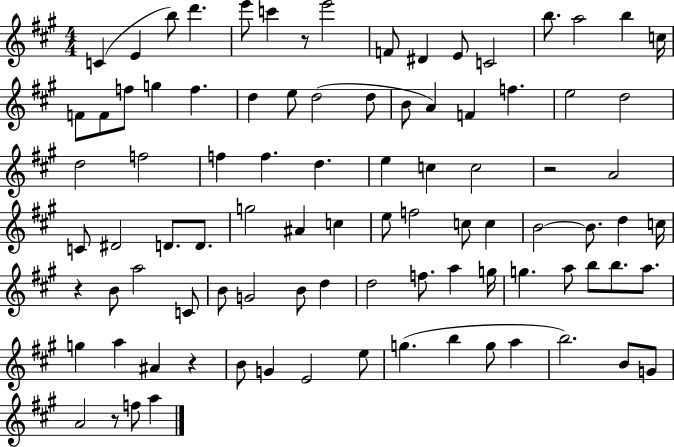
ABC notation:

X:1
T:
M:4/4
L:1/8
K:A
(=C2 E2 b) d'3 | e' =c'2 z e'4 | =F ^D2 E =C4 | b3/2 a4 b2 =c/2 |
=F =F =f =g2 =f3 | d2 e (d4 d | B A2) =F2 =f3 | e4 d4 |
d4 =f4 | =f2 =f3 d3 | e2 =c2 =c4 | z4 A4 |
=C ^D4 =D3/2 =D3/2 | =g4 ^A2 =c2 | e =f4 =c =c2 | B4- B3/2 d2 =c/2 |
z2 B a4 =C | B =G4 B d2 | d4 =f3/2 a2 =g/2 | =g3 a b b3/2 a3/2 |
=g2 a2 ^A2 z2 | B =G2 E4 e | (=g3 b2 =g a2 | b6) B =G |
A4 z =f a2 |]